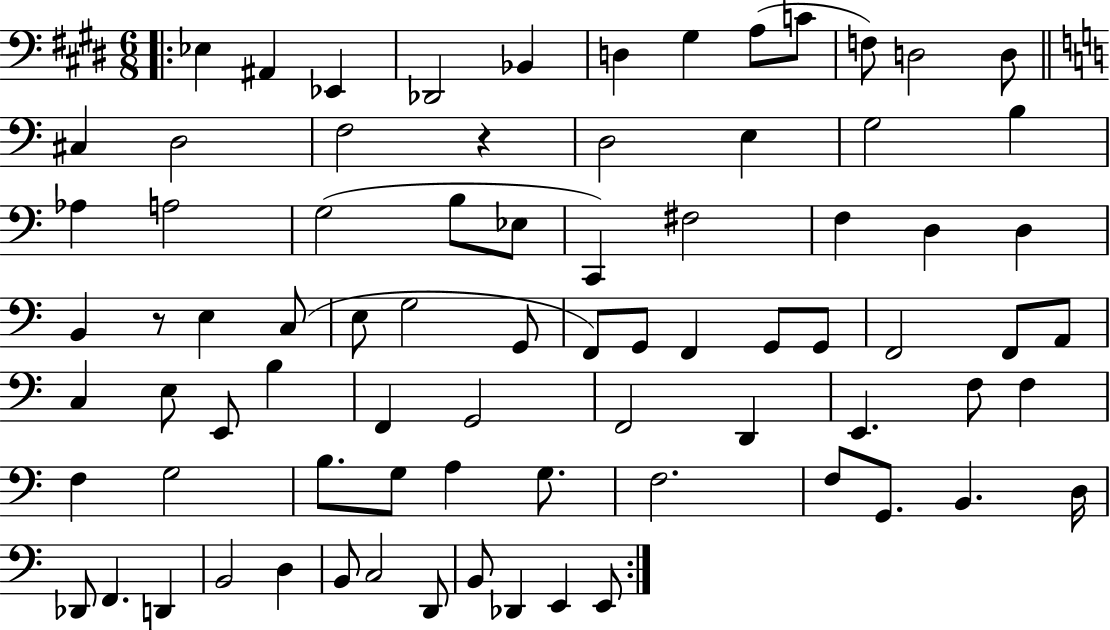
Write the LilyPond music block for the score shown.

{
  \clef bass
  \numericTimeSignature
  \time 6/8
  \key e \major
  \repeat volta 2 { \bar ".|:" ees4 ais,4 ees,4 | des,2 bes,4 | d4 gis4 a8( c'8 | f8) d2 d8 | \break \bar "||" \break \key a \minor cis4 d2 | f2 r4 | d2 e4 | g2 b4 | \break aes4 a2 | g2( b8 ees8 | c,4) fis2 | f4 d4 d4 | \break b,4 r8 e4 c8( | e8 g2 g,8 | f,8) g,8 f,4 g,8 g,8 | f,2 f,8 a,8 | \break c4 e8 e,8 b4 | f,4 g,2 | f,2 d,4 | e,4. f8 f4 | \break f4 g2 | b8. g8 a4 g8. | f2. | f8 g,8. b,4. d16 | \break des,8 f,4. d,4 | b,2 d4 | b,8 c2 d,8 | b,8 des,4 e,4 e,8 | \break }
}